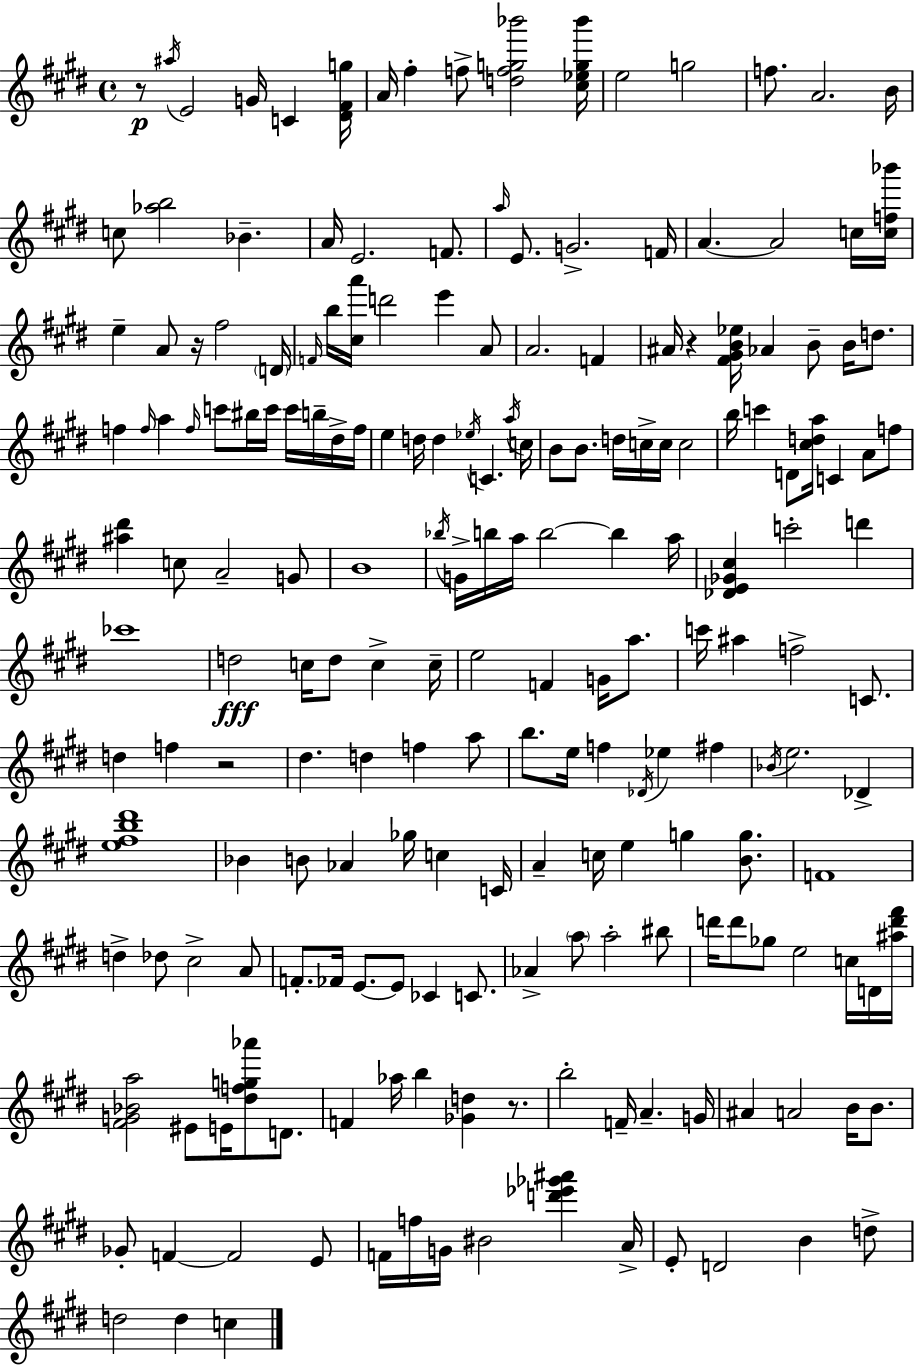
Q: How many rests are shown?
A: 5